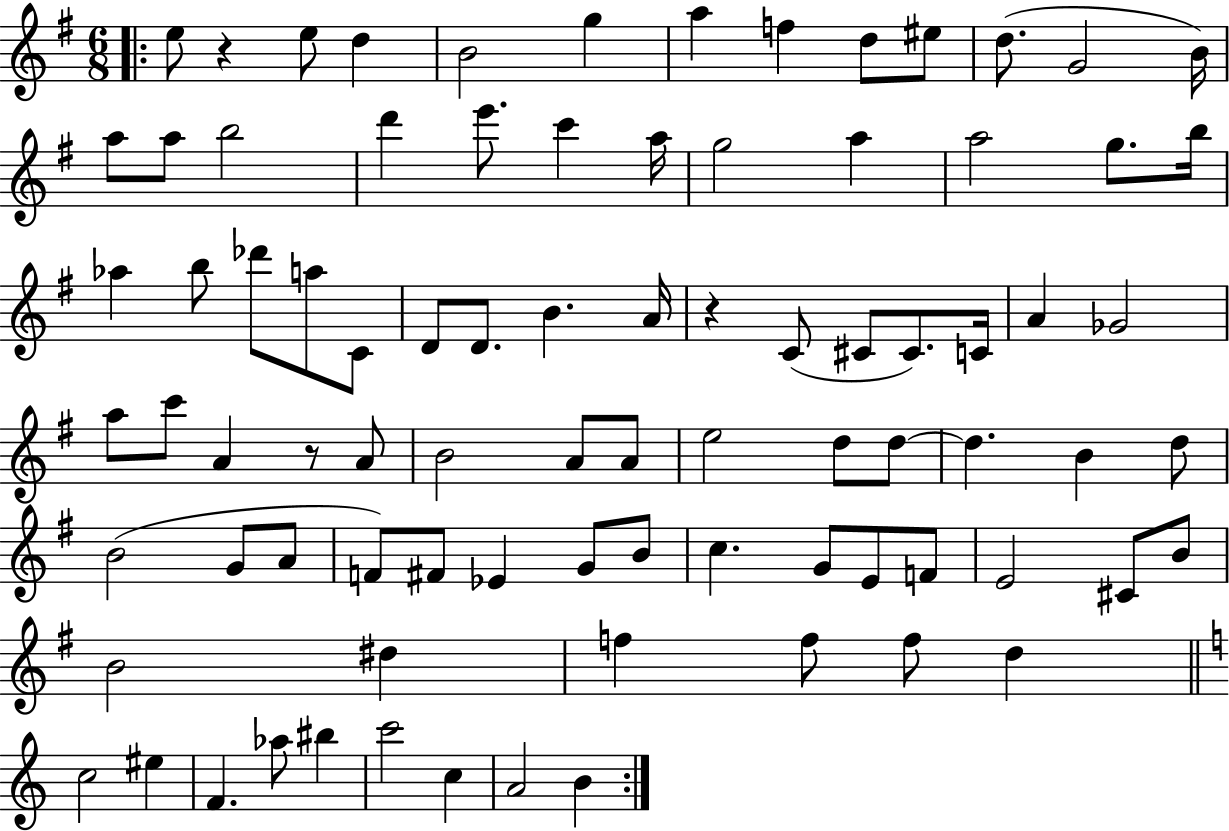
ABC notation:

X:1
T:
M:6/8
L:1/8
K:G
|: e z2 e d2 | B4 g2 | a2 =f2 d ^e | (d3/2 G4 B/2) |
a a b4 | d'2 e'3/2 c'2 a/2 | g4 a2 | a4 g3/2 b/2 |
_a2 b _d' =a C | D D3/2 B3 A/2 | z2 (C ^C ^C3/2) =C/2 | A2 _G4 |
a c' A2 z A | B4 A A | e4 d d- | d3 B2 d |
(B4 G A | =F) ^F _E2 G B | c3 G E =F | E4 ^C B |
B4 ^d2 | =f2 =f =f d2 ||
K:Am
c4 ^e2 | F3 _a ^b2 | c'4 c2 | A4 B2 :|